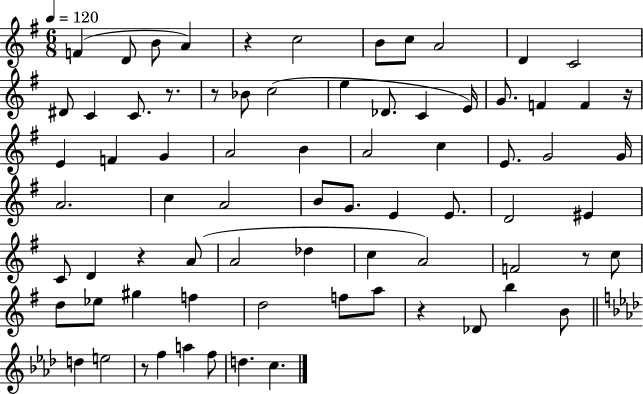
{
  \clef treble
  \numericTimeSignature
  \time 6/8
  \key g \major
  \tempo 4 = 120
  f'4( d'8 b'8 a'4) | r4 c''2 | b'8 c''8 a'2 | d'4 c'2 | \break dis'8 c'4 c'8. r8. | r8 bes'8 c''2( | e''4 des'8. c'4 e'16) | g'8. f'4 f'4 r16 | \break e'4 f'4 g'4 | a'2 b'4 | a'2 c''4 | e'8. g'2 g'16 | \break a'2. | c''4 a'2 | b'8 g'8. e'4 e'8. | d'2 eis'4 | \break c'8 d'4 r4 a'8( | a'2 des''4 | c''4 a'2) | f'2 r8 c''8 | \break d''8 ees''8 gis''4 f''4 | d''2 f''8 a''8 | r4 des'8 b''4 b'8 | \bar "||" \break \key aes \major d''4 e''2 | r8 f''4 a''4 f''8 | d''4. c''4. | \bar "|."
}